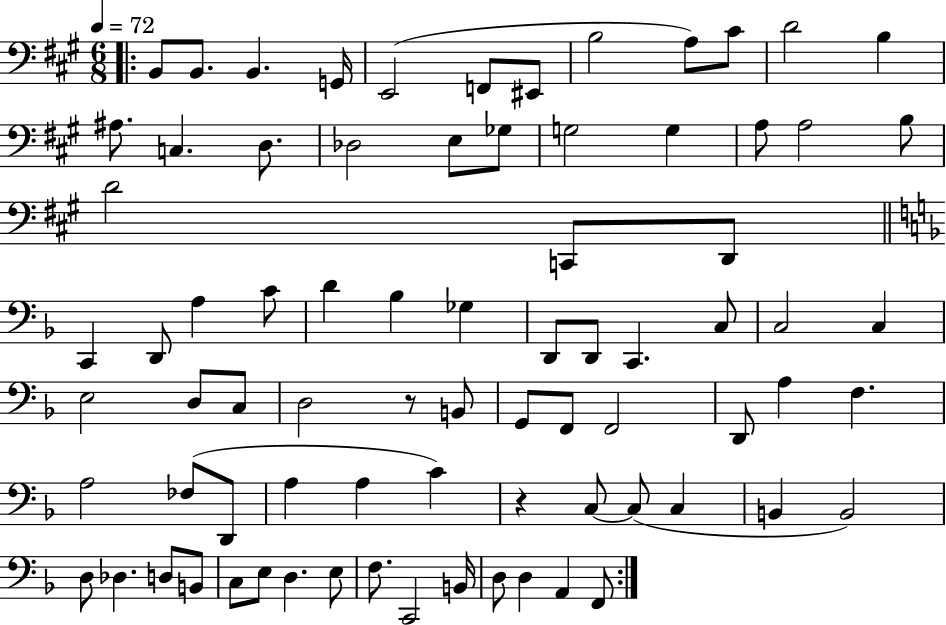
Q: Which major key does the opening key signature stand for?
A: A major